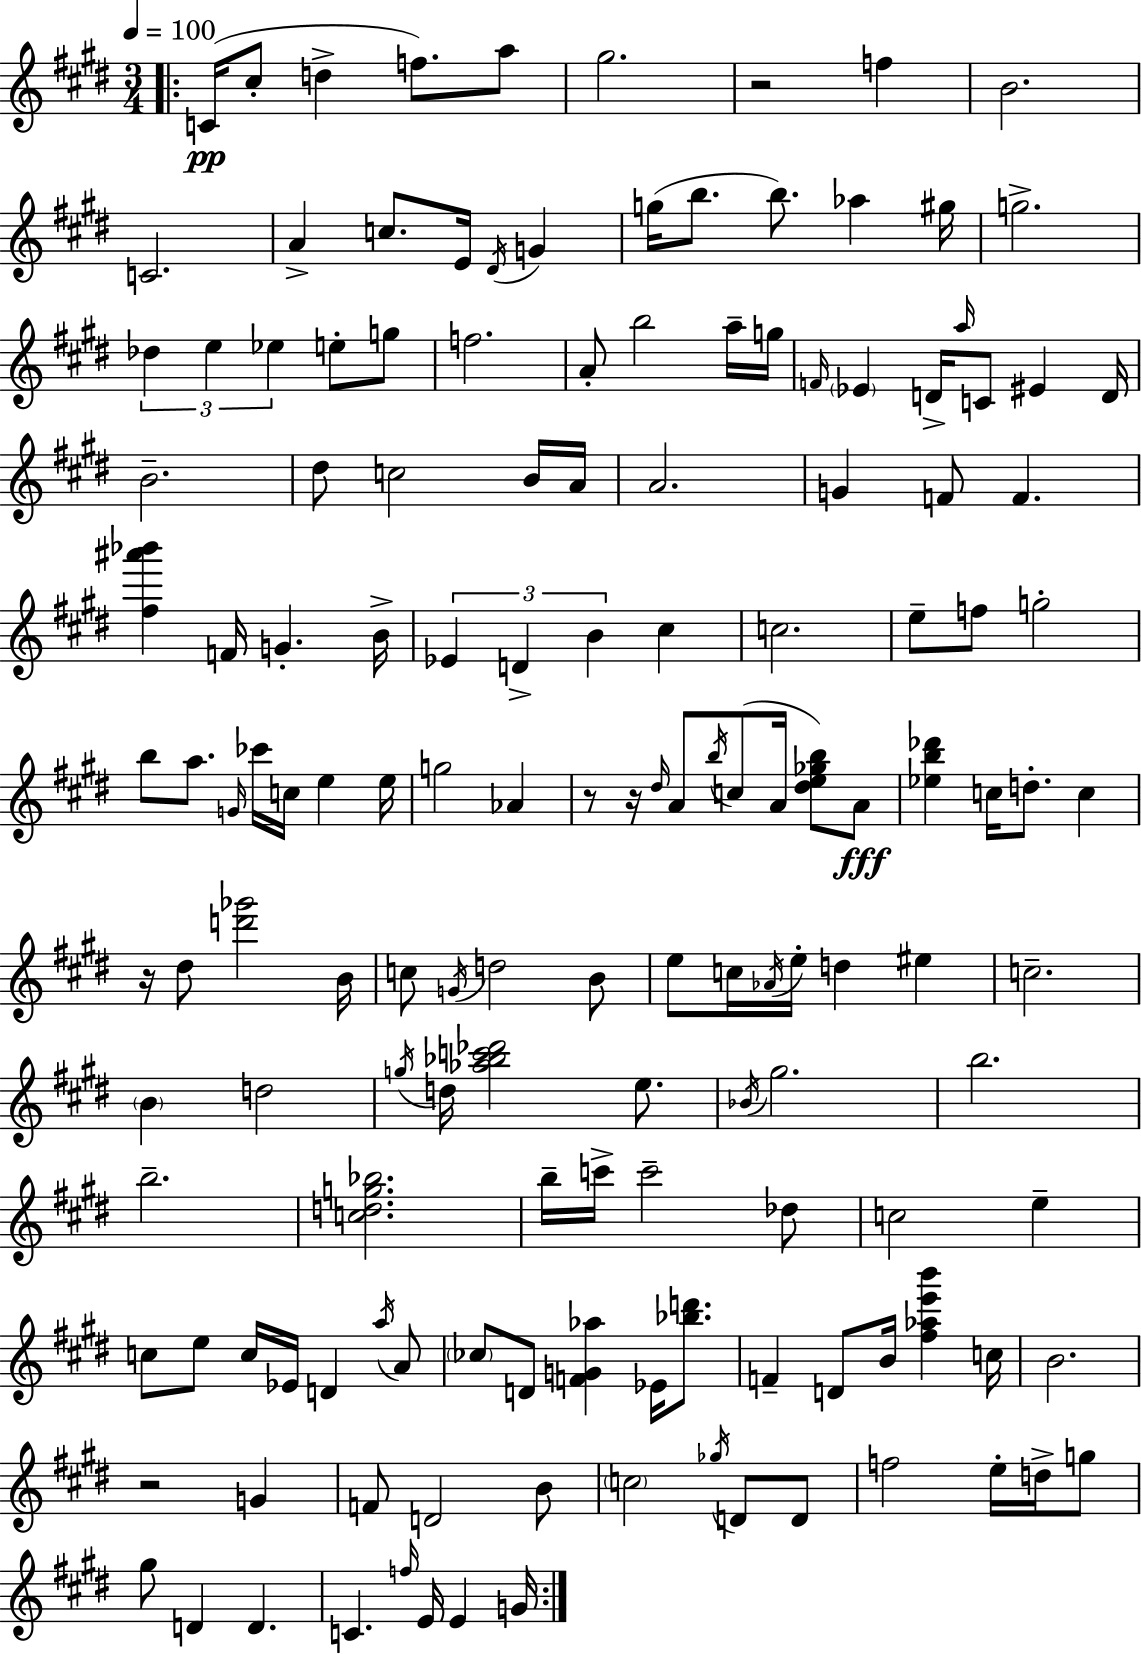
C4/s C#5/e D5/q F5/e. A5/e G#5/h. R/h F5/q B4/h. C4/h. A4/q C5/e. E4/s {D#4/s} G4/q G5/s B5/e. B5/e. Ab5/q G#5/s G5/h. 3(Db5/q E5/q Eb5/q) E5/e G5/e F5/h. A4/e B5/h A5/s G5/s {F4/s} Eb4/q D4/s {A5/s} C4/e E#4/q D4/s B4/h. D#5/e C5/h B4/s A4/s A4/h. G4/q F4/e F4/q. [F#5,A#6,Bb6]/q F4/s G4/q. B4/s 3(Eb4/q D4/q B4/q) C#5/q C5/h. E5/e F5/e G5/h B5/e A5/e. {G4/s} Cb6/s C5/s E5/q E5/s G5/h Ab4/q R/e R/s {D#5/s} A4/e {B5/s} C5/e A4/s [D#5,E5,Gb5,B5]/e A4/e [Eb5,B5,Db6]/q C5/s D5/e. C5/q R/s D#5/e [D6,Gb6]/h B4/s C5/e {G4/s} D5/h B4/e E5/e C5/s {Ab4/s} E5/s D5/q E#5/q C5/h. B4/q D5/h {G5/s} D5/s [Ab5,Bb5,C6,Db6]/h E5/e. {Bb4/s} G#5/h. B5/h. B5/h. [C5,D5,G5,Bb5]/h. B5/s C6/s C6/h Db5/e C5/h E5/q C5/e E5/e C5/s Eb4/s D4/q {A5/s} A4/e Cb5/e D4/e [F4,G4,Ab5]/q Eb4/s [Bb5,D6]/e. F4/q D4/e B4/s [F#5,Ab5,E6,B6]/q C5/s B4/h. R/h G4/q F4/e D4/h B4/e C5/h {Gb5/s} D4/e D4/e F5/h E5/s D5/s G5/e G#5/e D4/q D4/q. C4/q. {F5/s} E4/s E4/q G4/s